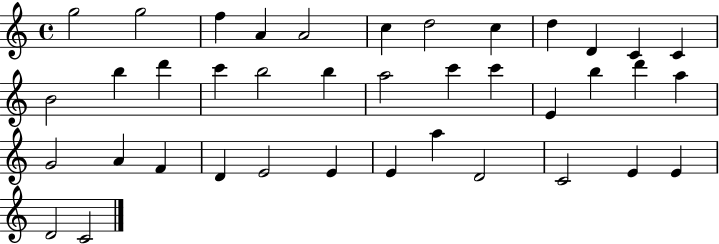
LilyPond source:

{
  \clef treble
  \time 4/4
  \defaultTimeSignature
  \key c \major
  g''2 g''2 | f''4 a'4 a'2 | c''4 d''2 c''4 | d''4 d'4 c'4 c'4 | \break b'2 b''4 d'''4 | c'''4 b''2 b''4 | a''2 c'''4 c'''4 | e'4 b''4 d'''4 a''4 | \break g'2 a'4 f'4 | d'4 e'2 e'4 | e'4 a''4 d'2 | c'2 e'4 e'4 | \break d'2 c'2 | \bar "|."
}